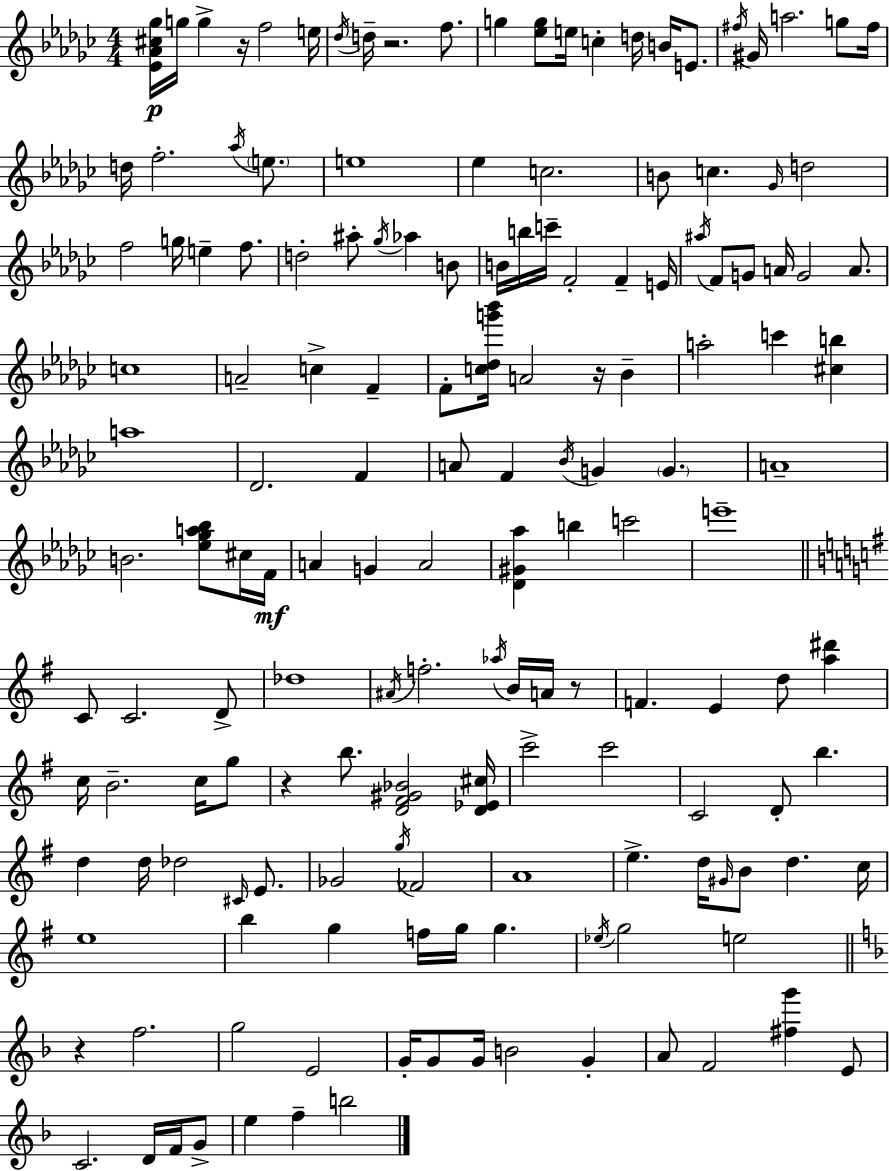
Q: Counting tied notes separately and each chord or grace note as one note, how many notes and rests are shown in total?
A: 157